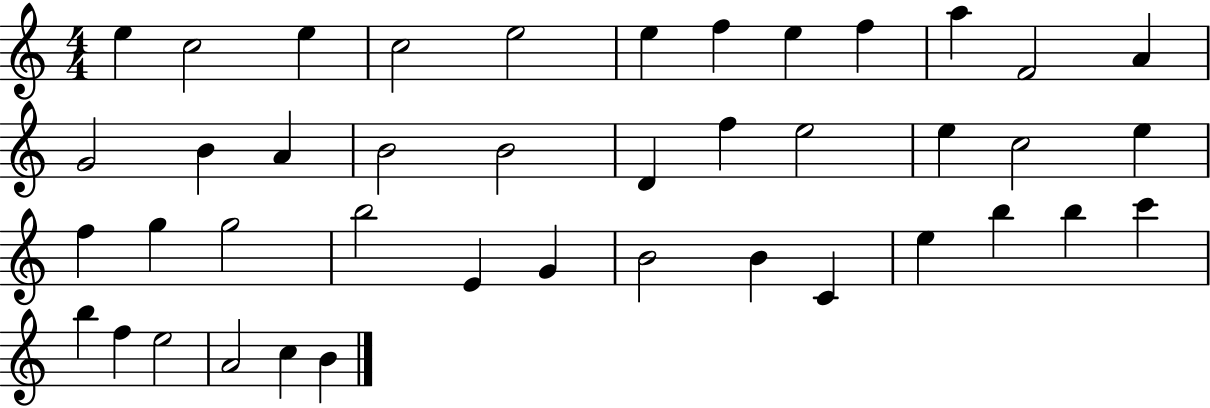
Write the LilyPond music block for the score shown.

{
  \clef treble
  \numericTimeSignature
  \time 4/4
  \key c \major
  e''4 c''2 e''4 | c''2 e''2 | e''4 f''4 e''4 f''4 | a''4 f'2 a'4 | \break g'2 b'4 a'4 | b'2 b'2 | d'4 f''4 e''2 | e''4 c''2 e''4 | \break f''4 g''4 g''2 | b''2 e'4 g'4 | b'2 b'4 c'4 | e''4 b''4 b''4 c'''4 | \break b''4 f''4 e''2 | a'2 c''4 b'4 | \bar "|."
}